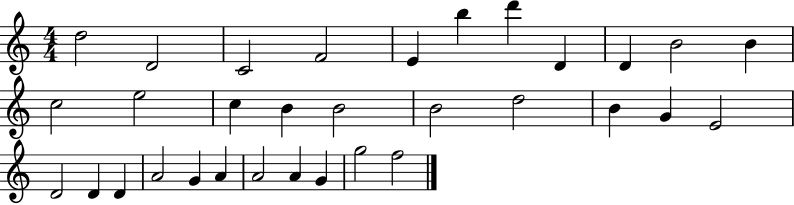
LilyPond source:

{
  \clef treble
  \numericTimeSignature
  \time 4/4
  \key c \major
  d''2 d'2 | c'2 f'2 | e'4 b''4 d'''4 d'4 | d'4 b'2 b'4 | \break c''2 e''2 | c''4 b'4 b'2 | b'2 d''2 | b'4 g'4 e'2 | \break d'2 d'4 d'4 | a'2 g'4 a'4 | a'2 a'4 g'4 | g''2 f''2 | \break \bar "|."
}